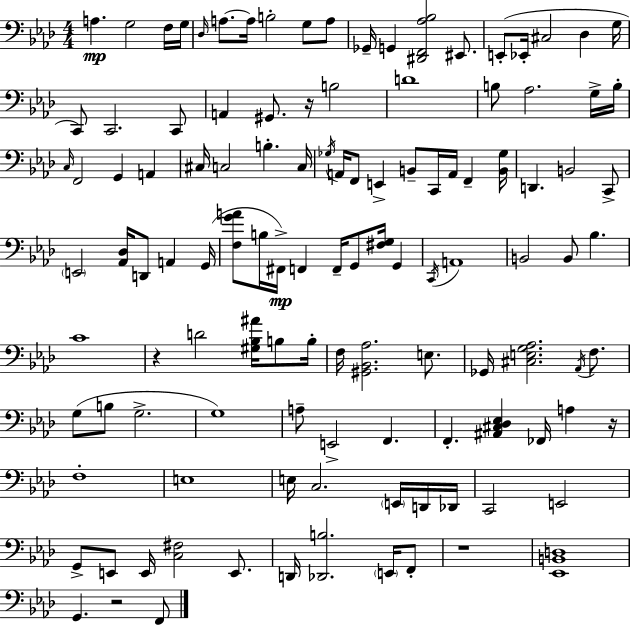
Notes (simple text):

A3/q. G3/h F3/s G3/s {Db3/s} A3/e. A3/s B3/h G3/e A3/e Gb2/s G2/q [D#2,F2,Ab3,Bb3]/h E#2/e. E2/e Eb2/s C#3/h Db3/q G3/s C2/e C2/h. C2/e A2/q G#2/e. R/s B3/h D4/w B3/e Ab3/h. G3/s B3/s {C3/s} F2/h G2/q A2/q C#3/s C3/h B3/q. C3/s {Gb3/s} A2/s F2/e E2/q B2/e C2/s A2/s F2/q [B2,Gb3]/s D2/q. B2/h C2/e E2/h [Ab2,Db3]/s D2/e A2/q G2/s [F3,G4,A4]/e B3/s F#2/s F2/q F2/s G2/e [F#3,G3]/s G2/q {C2/s} A2/w B2/h B2/e Bb3/q. C4/w R/q D4/h [G#3,Bb3,A#4]/s B3/e B3/s F3/s [G#2,Bb2,Ab3]/h. E3/e. Gb2/s [C#3,E3,G3,Ab3]/h. {Ab2/s} F3/e. G3/e B3/e G3/h. G3/w A3/e E2/h F2/q. F2/q. [A#2,C#3,Db3,Eb3]/q Fb2/s A3/q R/s F3/w E3/w E3/s C3/h. E2/s D2/s Db2/s C2/h E2/h G2/e E2/e E2/s [C3,F#3]/h E2/e. D2/s [Db2,B3]/h. E2/s F2/e R/w [Eb2,B2,D3]/w G2/q. R/h F2/e